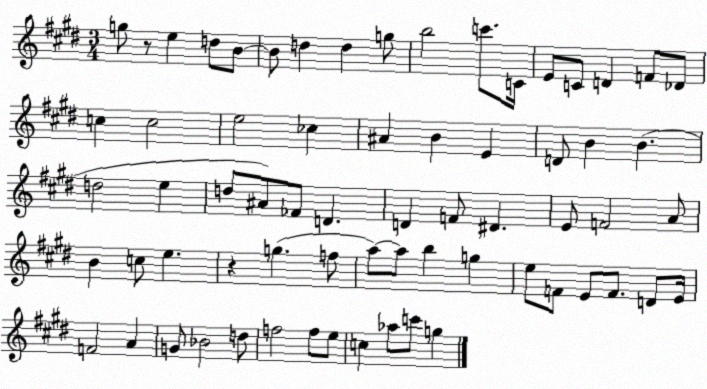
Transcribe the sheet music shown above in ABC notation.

X:1
T:
M:3/4
L:1/8
K:E
=g z e2 =d B- | B =d2 =d2 =g | b4 =c'3/2 =C/2 | E =C =D2 =F _D |
=c2 =c4 | e4 _c2 | ^A2 B2 E2 | =D B2 (B3 |
=d4 e2 | =d ^A) _F =D3 | =D2 =F ^D3 | E =F4 A |
B2 =c e3 | z2 (=g3 =f | a-) a b2 =g2 | e =F E =F3/2 =D E/2 |
=F4 A2 | =G _B4 =d | =f4 =f e | =c2 _a =c' =g2 |]